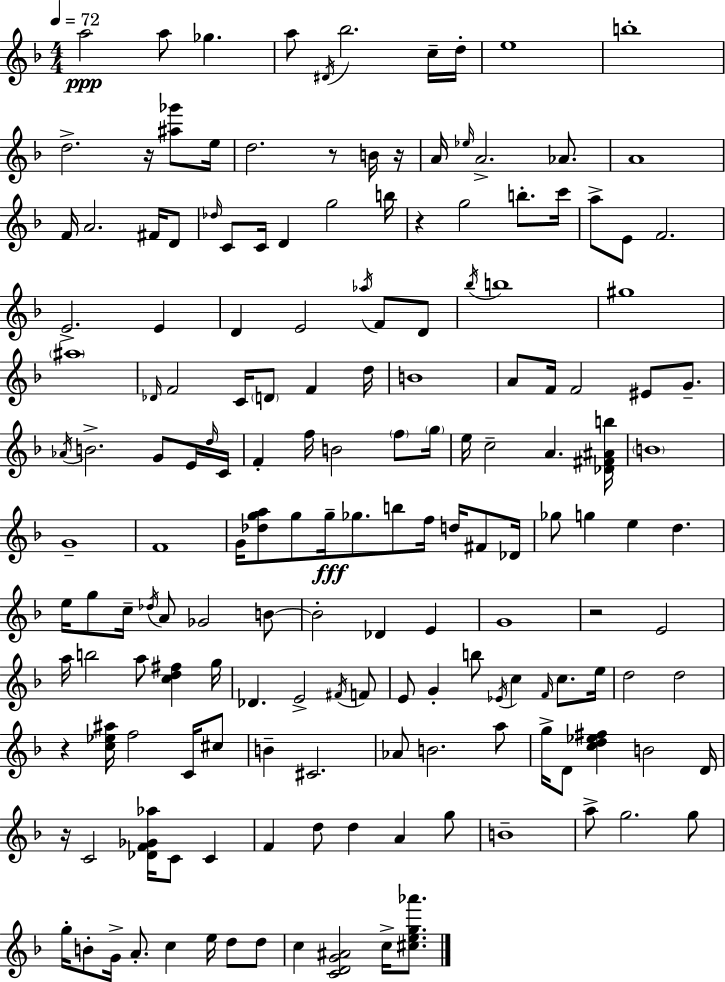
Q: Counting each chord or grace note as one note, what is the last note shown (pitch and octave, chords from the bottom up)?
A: [C#5,E5,G5,Ab6]